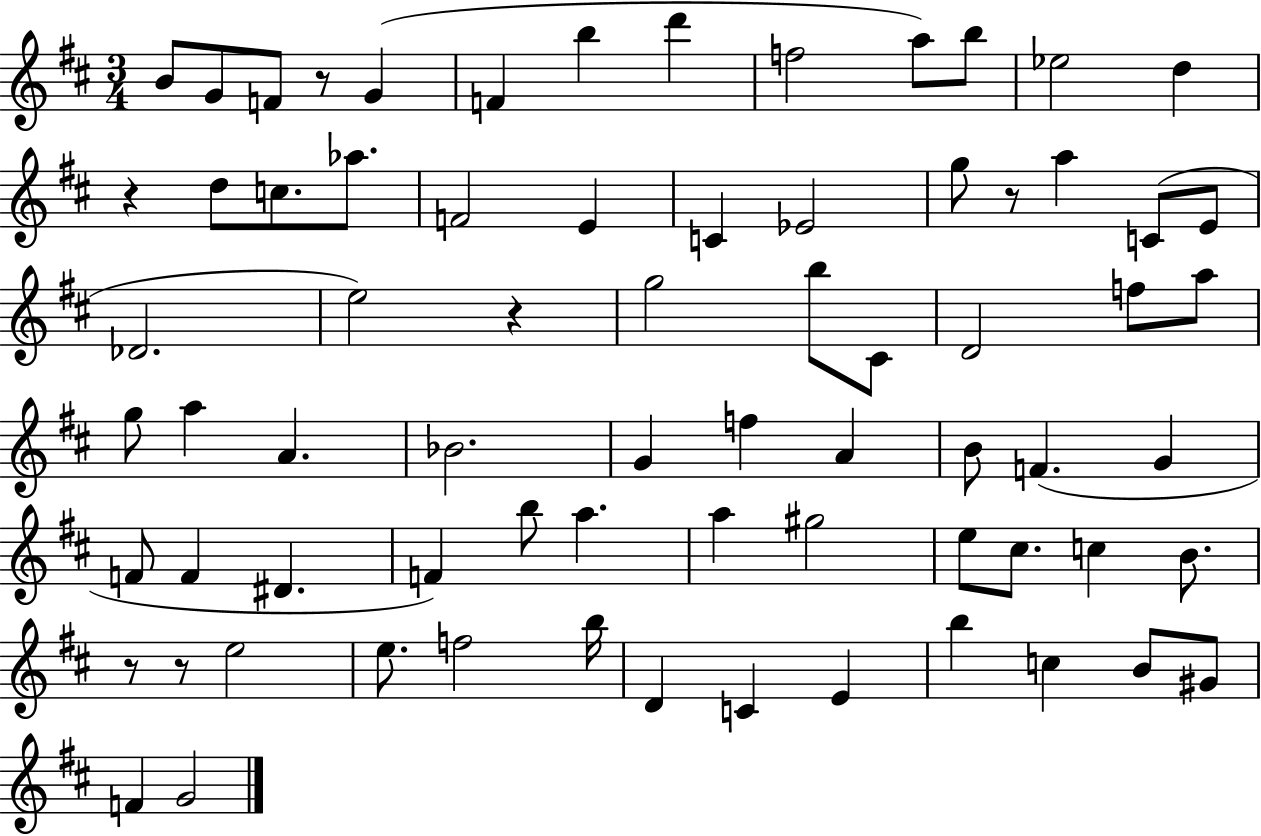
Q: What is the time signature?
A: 3/4